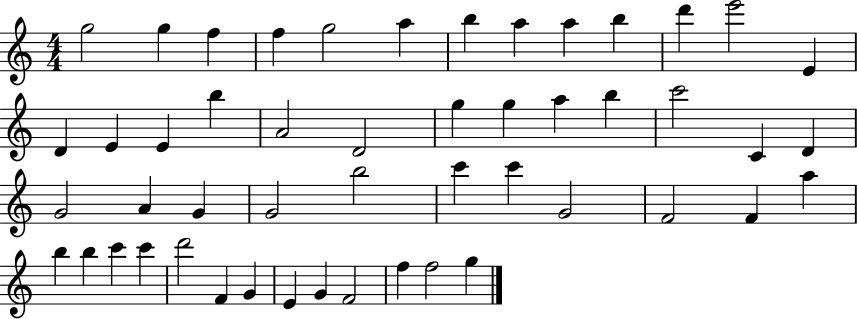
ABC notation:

X:1
T:
M:4/4
L:1/8
K:C
g4 g2 f2 | f2 g4 a2 | b2 a2 a2 b2 | d'2 e'4 E2 |
D2 E2 E2 b2 | A4 D4 | g2 g2 a2 b2 | c'4 C2 D2 |
G4 A2 G2 | G4 b4 | c'2 c'2 G4 | F4 F2 a2 |
b2 b2 c'2 c'2 | d'4 F2 G2 | E2 G2 F4 | f2 f4 g2 |]